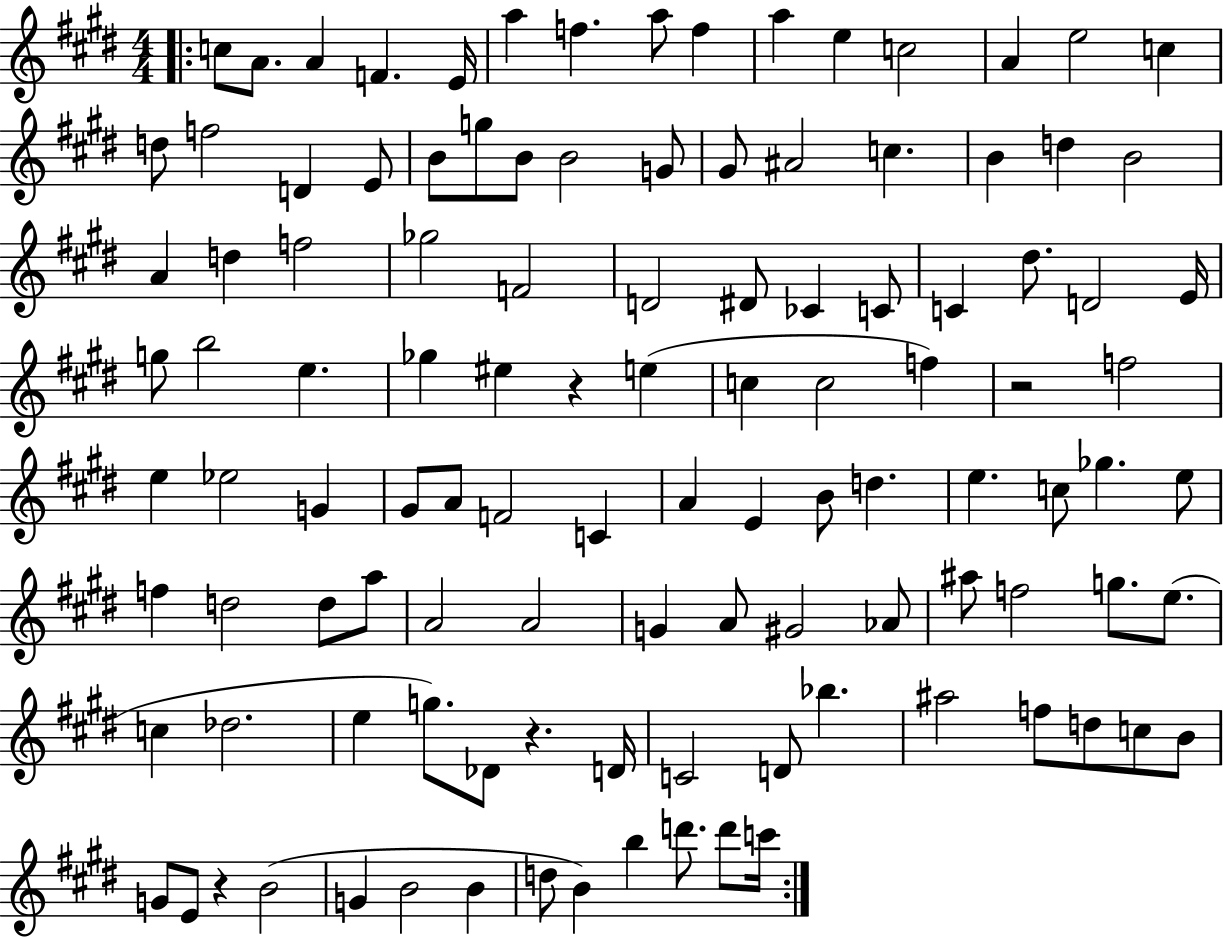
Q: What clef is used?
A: treble